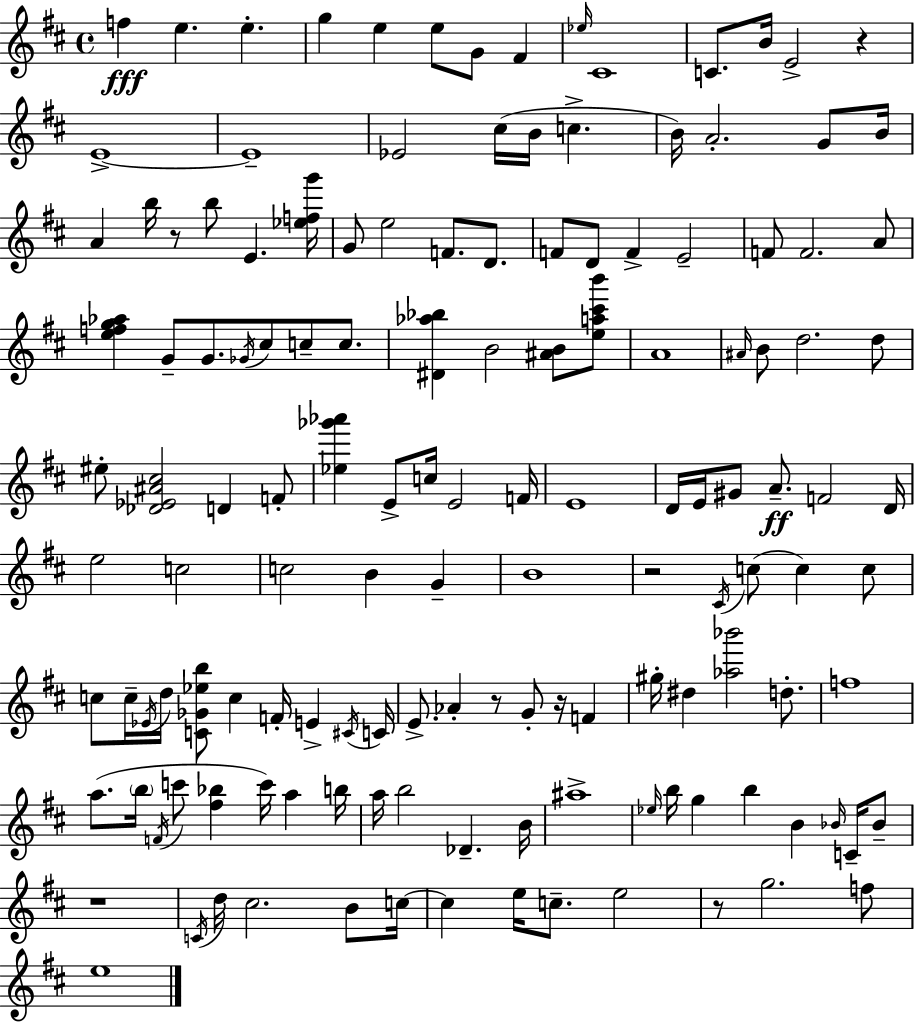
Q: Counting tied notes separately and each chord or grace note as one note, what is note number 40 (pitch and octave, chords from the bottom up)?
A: [E5,F5,G5,Ab5]